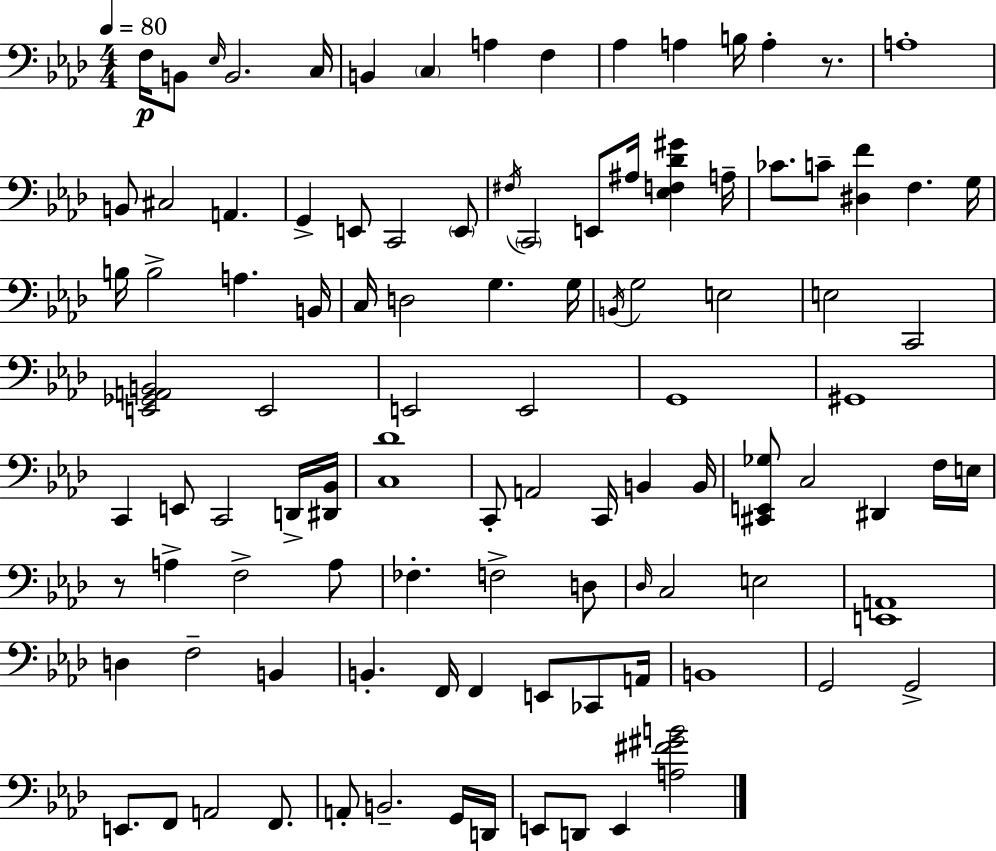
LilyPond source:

{
  \clef bass
  \numericTimeSignature
  \time 4/4
  \key f \minor
  \tempo 4 = 80
  f16\p b,8 \grace { ees16 } b,2. c16 | b,4 \parenthesize c4 a4 f4 | aes4 a4 b16 a4-. r8. | a1-. | \break b,8 cis2 a,4. | g,4-> e,8 c,2 \parenthesize e,8 | \acciaccatura { fis16 } \parenthesize c,2 e,8 ais16 <ees f des' gis'>4 a16-- | ces'8. c'8-- <dis f'>4 f4. g16 | \break b16 b2-> a4. b,16 | c16 d2 g4. g16 | \acciaccatura { b,16 } g2 e2 | e2 c,2 | \break <e, ges, a, b,>2 e,2 | e,2 e,2 | g,1 | gis,1 | \break c,4 e,8 c,2 d,16-> <dis, bes,>16 | <c des'>1 | c,8-. a,2 c,16 b,4 b,16 | <cis, e, ges>8 c2 dis,4 f16 e16 | \break r8 a4-> f2-> a8 | fes4.-. f2-> d8 | \grace { des16 } c2 e2 | <e, a,>1 | \break d4 f2-- b,4 | b,4.-. f,16 f,4 e,8 ces,8 a,16 | b,1 | g,2 g,2-> | \break e,8. f,8 a,2 f,8. | a,8-. b,2.-- g,16 d,16 | e,8 d,8 e,4 <a fis' gis' b'>2 | \bar "|."
}